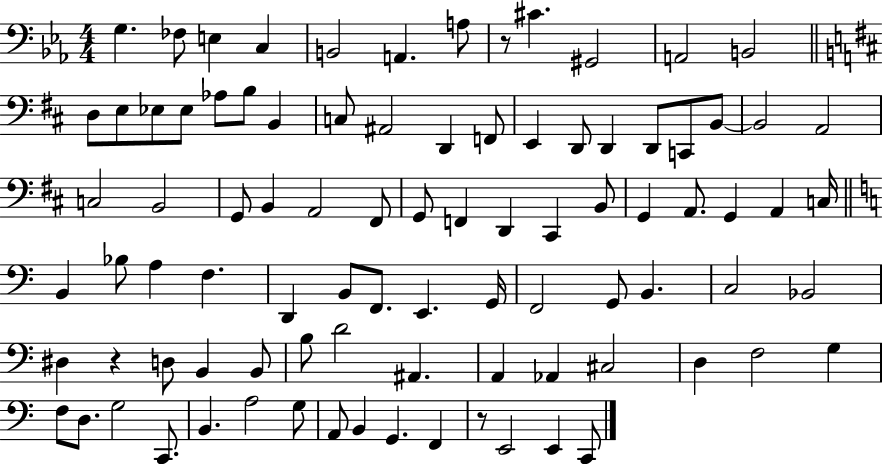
{
  \clef bass
  \numericTimeSignature
  \time 4/4
  \key ees \major
  g4. fes8 e4 c4 | b,2 a,4. a8 | r8 cis'4. gis,2 | a,2 b,2 | \break \bar "||" \break \key b \minor d8 e8 ees8 ees8 aes8 b8 b,4 | c8 ais,2 d,4 f,8 | e,4 d,8 d,4 d,8 c,8 b,8~ | b,2 a,2 | \break c2 b,2 | g,8 b,4 a,2 fis,8 | g,8 f,4 d,4 cis,4 b,8 | g,4 a,8. g,4 a,4 c16 | \break \bar "||" \break \key c \major b,4 bes8 a4 f4. | d,4 b,8 f,8. e,4. g,16 | f,2 g,8 b,4. | c2 bes,2 | \break dis4 r4 d8 b,4 b,8 | b8 d'2 ais,4. | a,4 aes,4 cis2 | d4 f2 g4 | \break f8 d8. g2 c,8. | b,4. a2 g8 | a,8 b,4 g,4. f,4 | r8 e,2 e,4 c,8 | \break \bar "|."
}